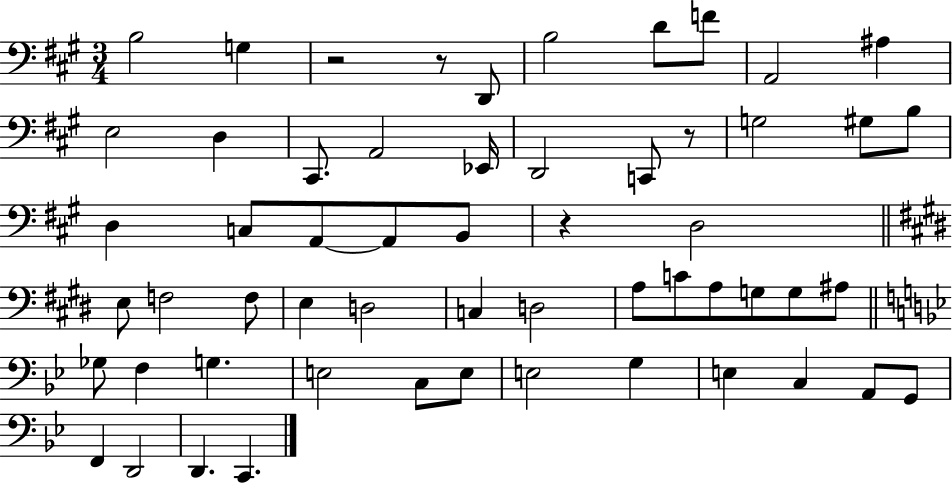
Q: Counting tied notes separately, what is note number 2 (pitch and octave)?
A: G3